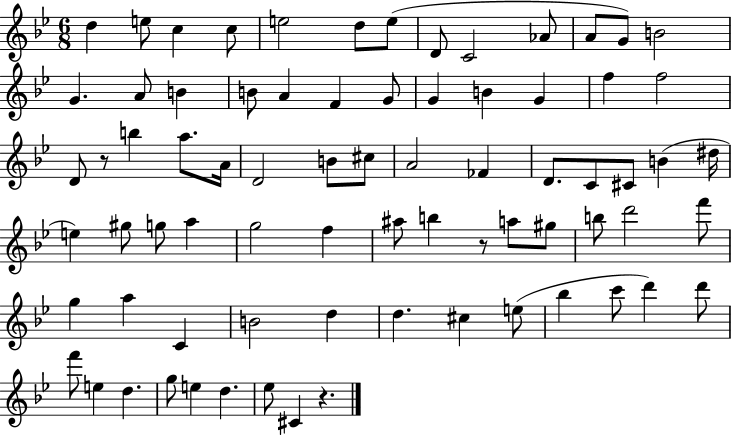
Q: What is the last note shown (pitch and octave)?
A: C#4